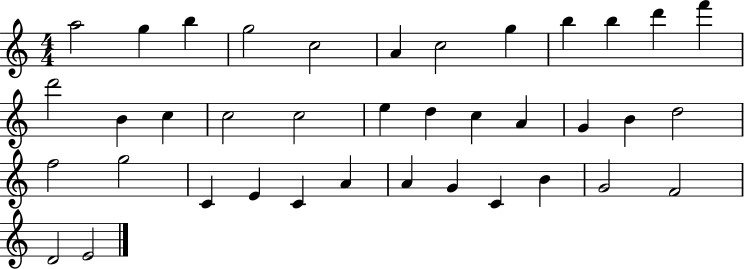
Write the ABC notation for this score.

X:1
T:
M:4/4
L:1/8
K:C
a4 g2 b2 | g4 c4 | A2 c4 g2 | b2 b2 d'2 f'2 |
d'4 B2 c2 | c4 c4 | e2 d2 c2 A2 | G2 B2 d4 |
f4 g4 | C2 E2 C2 A2 | A2 G2 C2 B2 | G4 F4 |
D4 E4 |]